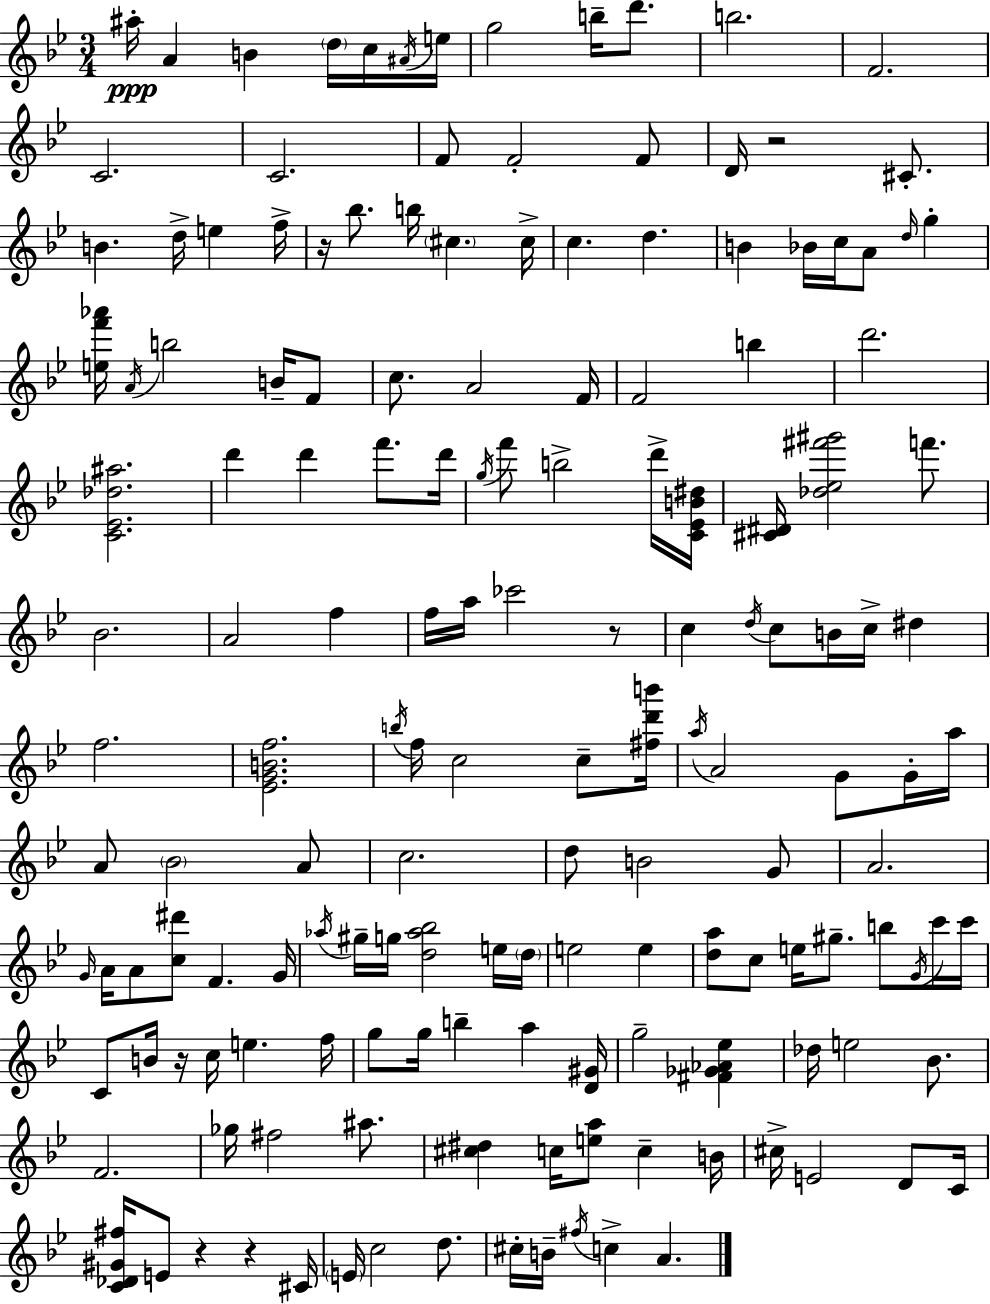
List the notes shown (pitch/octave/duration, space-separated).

A#5/s A4/q B4/q D5/s C5/s {A#4/s} E5/s G5/h B5/s D6/e. B5/h. F4/h. C4/h. C4/h. F4/e F4/h F4/e D4/s R/h C#4/e. B4/q. D5/s E5/q F5/s R/s Bb5/e. B5/s C#5/q. C#5/s C5/q. D5/q. B4/q Bb4/s C5/s A4/e {D5/s} G5/q [E5,F6,Ab6]/s {A4/s} B5/h B4/s F4/e C5/e. A4/h F4/s F4/h B5/q D6/h. [C4,Eb4,Db5,A#5]/h. D6/q D6/q F6/e. D6/s {G5/s} F6/e B5/h D6/s [C4,Eb4,B4,D#5]/s [C#4,D#4]/s [Db5,Eb5,F#6,G#6]/h F6/e. Bb4/h. A4/h F5/q F5/s A5/s Cb6/h R/e C5/q {D5/s} C5/e B4/s C5/s D#5/q F5/h. [Eb4,G4,B4,F5]/h. {B5/s} F5/s C5/h C5/e [F#5,D6,B6]/s {A5/s} A4/h G4/e G4/s A5/s A4/e Bb4/h A4/e C5/h. D5/e B4/h G4/e A4/h. {G4/s} A4/s A4/e [C5,D#6]/e F4/q. G4/s {Ab5/s} G#5/s G5/s [D5,Ab5,Bb5]/h E5/s D5/s E5/h E5/q [D5,A5]/e C5/e E5/s G#5/e. B5/e {G4/s} C6/s C6/s C4/e B4/s R/s C5/s E5/q. F5/s G5/e G5/s B5/q A5/q [D4,G#4]/s G5/h [F#4,Gb4,Ab4,Eb5]/q Db5/s E5/h Bb4/e. F4/h. Gb5/s F#5/h A#5/e. [C#5,D#5]/q C5/s [E5,A5]/e C5/q B4/s C#5/s E4/h D4/e C4/s [C4,Db4,G#4,F#5]/s E4/e R/q R/q C#4/s E4/s C5/h D5/e. C#5/s B4/s {F#5/s} C5/q A4/q.